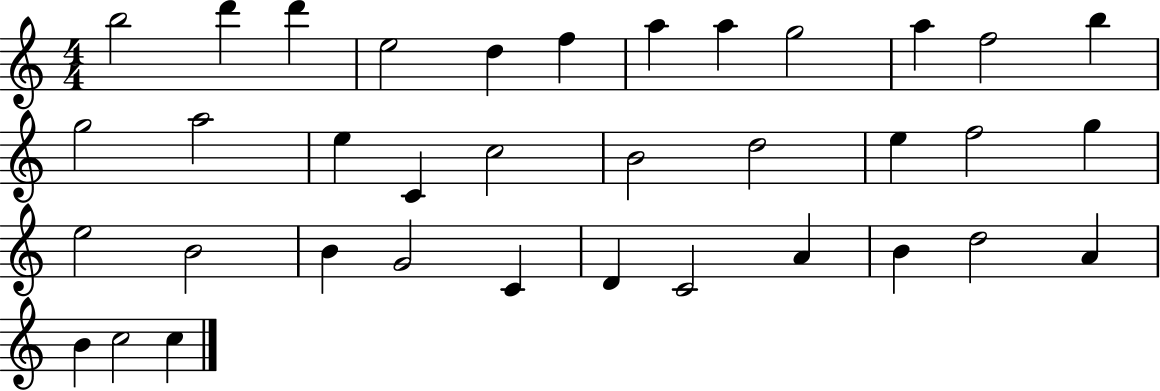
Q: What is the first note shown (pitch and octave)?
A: B5